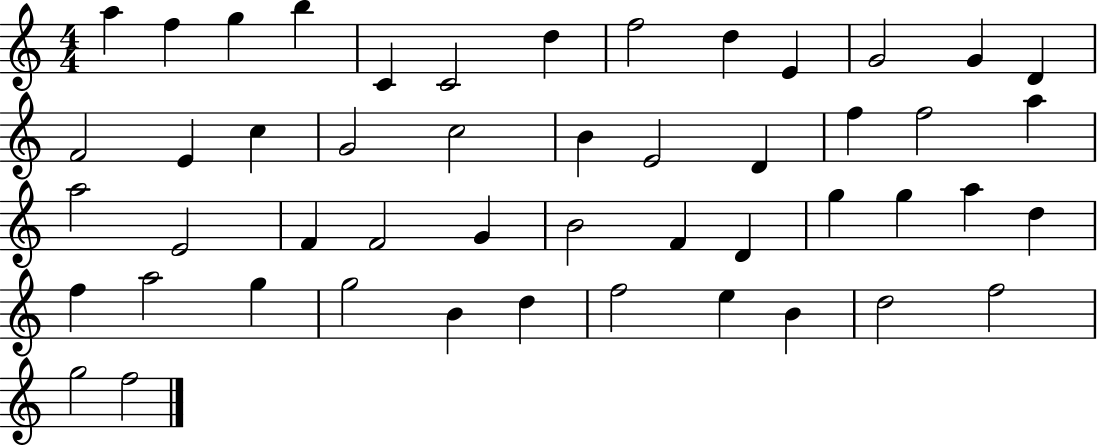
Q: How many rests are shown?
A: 0